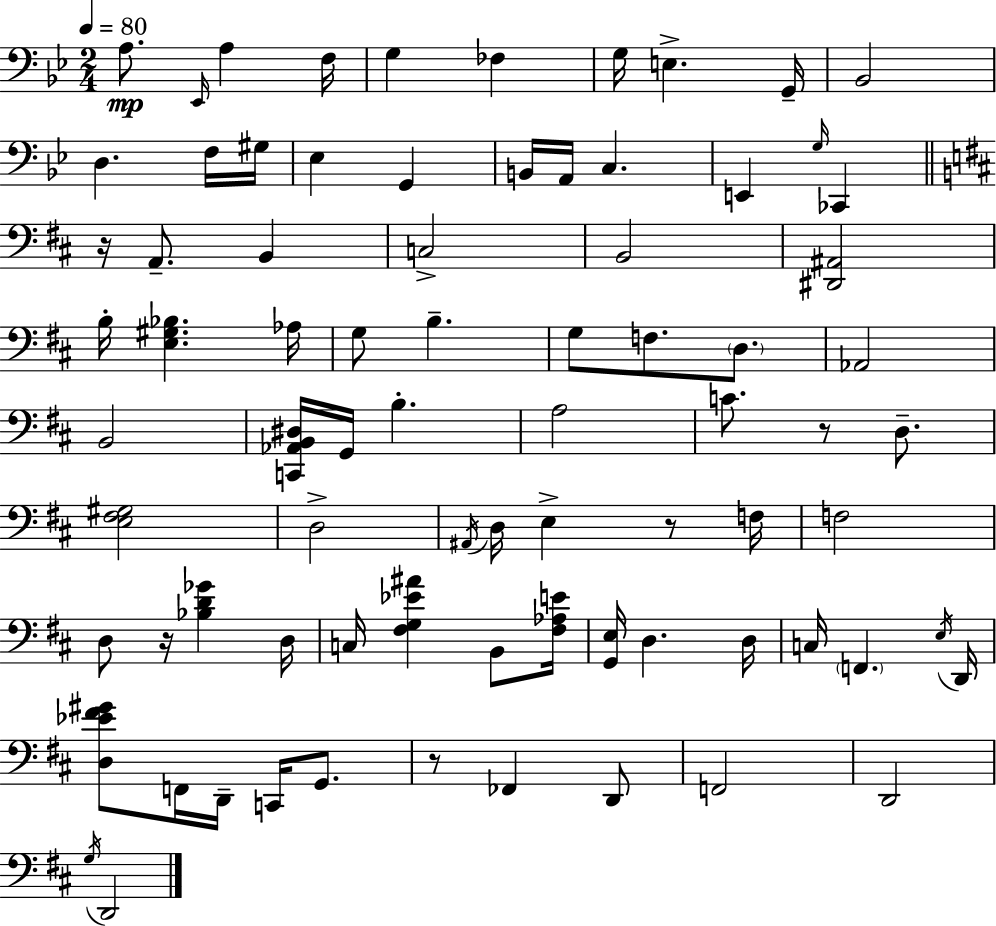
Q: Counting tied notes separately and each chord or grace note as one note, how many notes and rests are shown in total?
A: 79